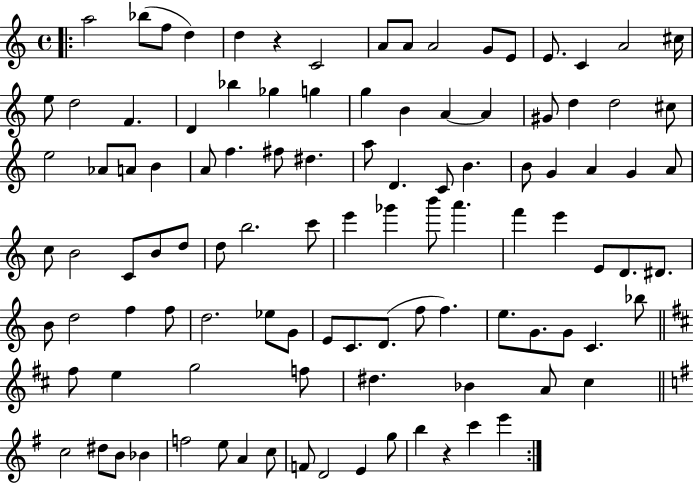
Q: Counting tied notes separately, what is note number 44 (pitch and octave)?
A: G4